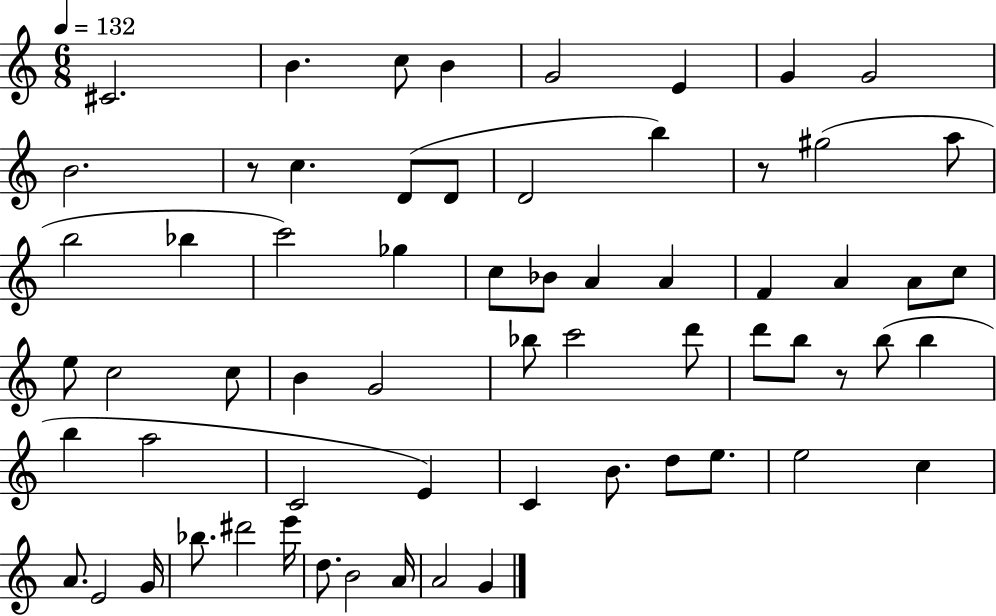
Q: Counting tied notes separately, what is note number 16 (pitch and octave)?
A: A5